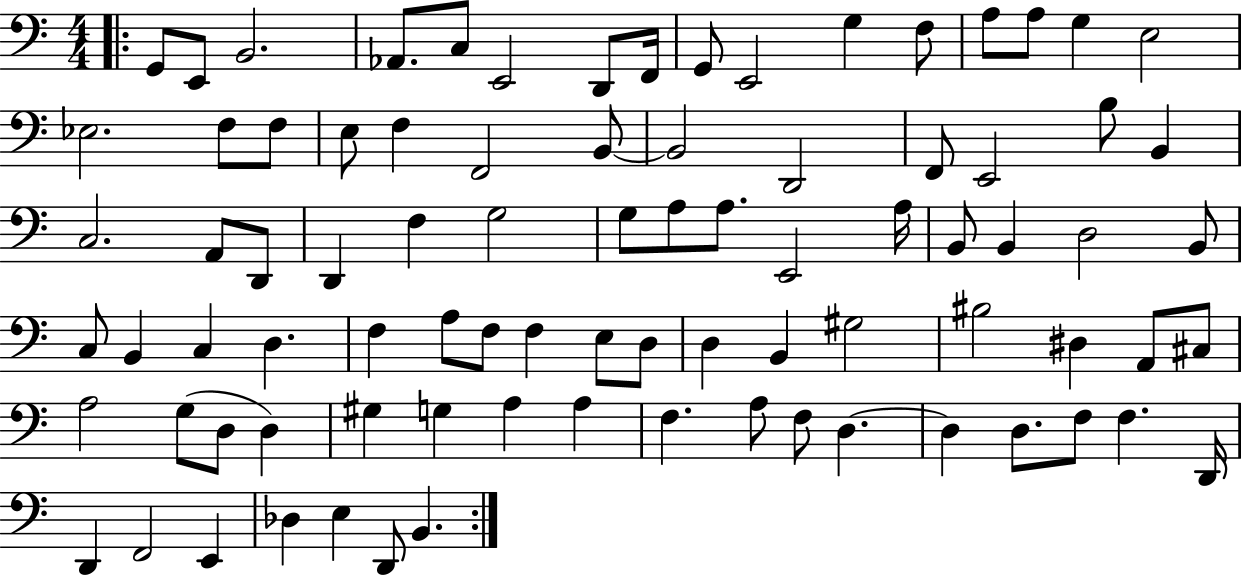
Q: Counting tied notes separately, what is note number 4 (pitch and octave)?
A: Ab2